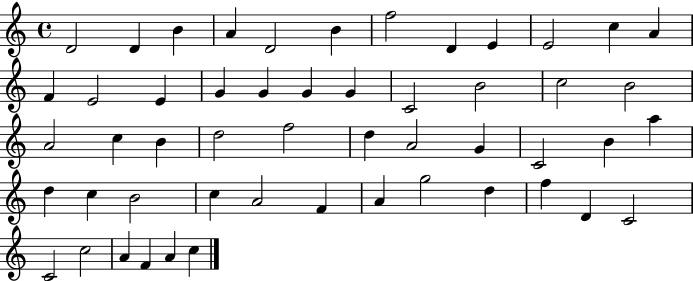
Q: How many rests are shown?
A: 0